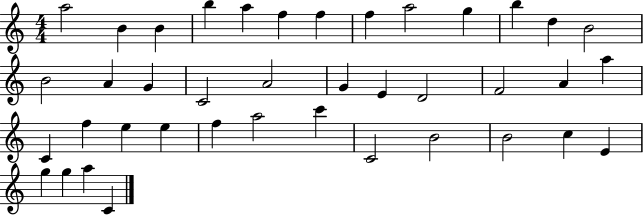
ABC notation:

X:1
T:
M:4/4
L:1/8
K:C
a4 B2 B2 | b2 a2 f2 f2 | f2 a4 g2 | b2 d2 B4 |
B4 A2 G2 | C4 A4 | G2 E2 D4 | F4 A2 a2 |
C2 f2 e2 e2 | f2 a4 c'2 | C4 B4 | B4 c2 E2 |
g2 g2 a2 C2 |]